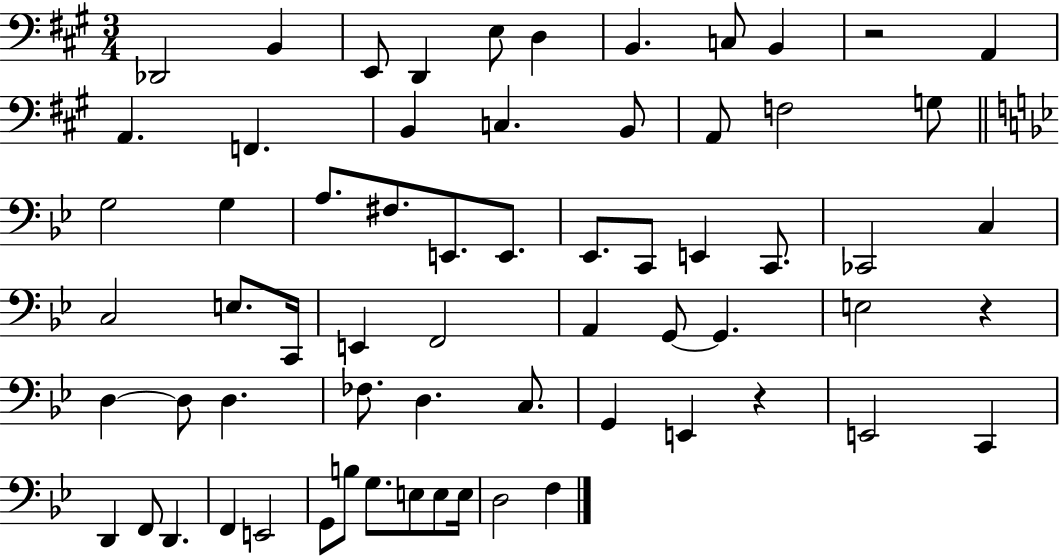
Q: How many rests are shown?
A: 3